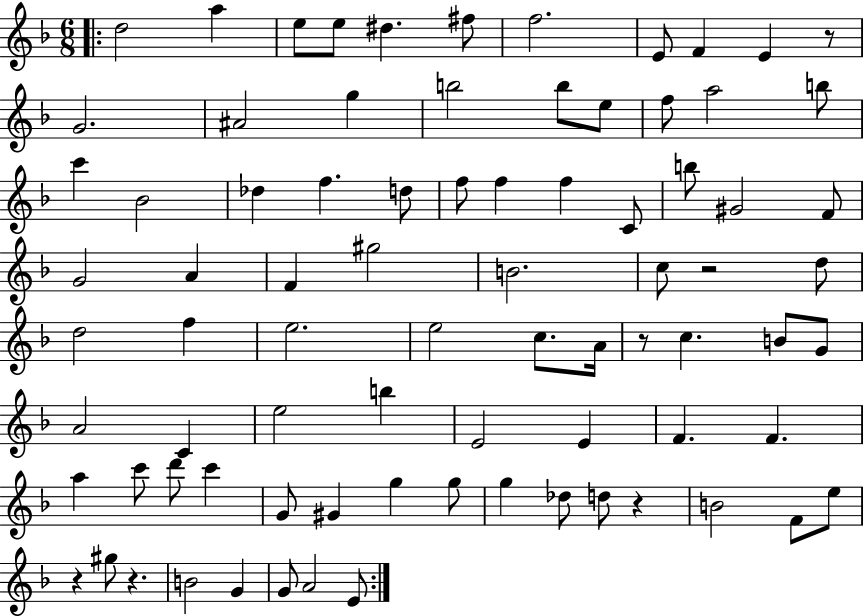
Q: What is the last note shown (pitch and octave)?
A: E4